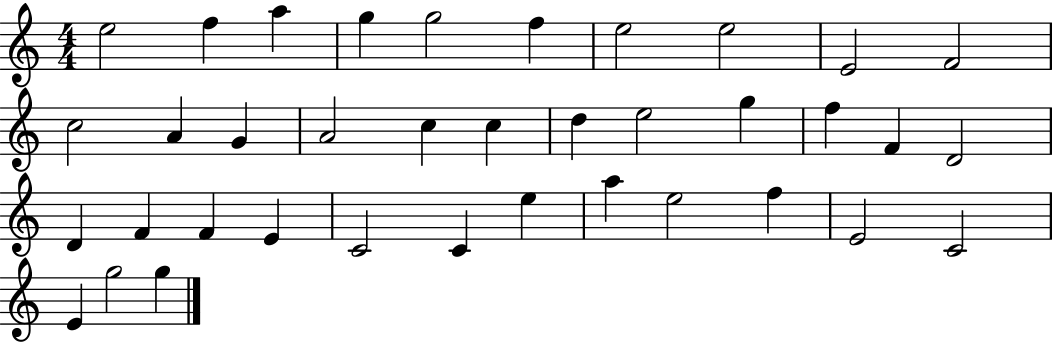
X:1
T:
M:4/4
L:1/8
K:C
e4 f2 a2 | g2 g4 f2 | e4 e4 | E4 F4 |
c4 A2 G2 | A4 c2 c2 | d2 e4 g2 | f2 F2 D4 |
D2 F2 F2 E2 | C4 C2 e2 | a2 e4 f2 | E4 C4 |
E2 g4 g2 |]